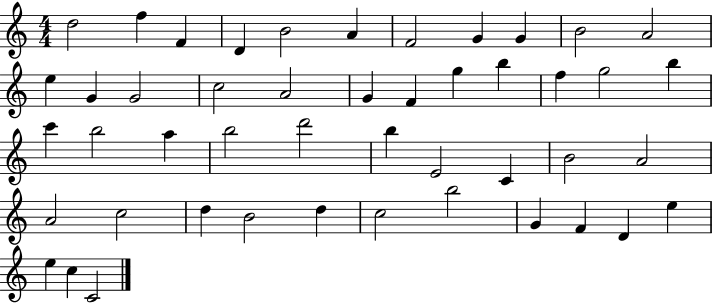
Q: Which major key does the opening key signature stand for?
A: C major